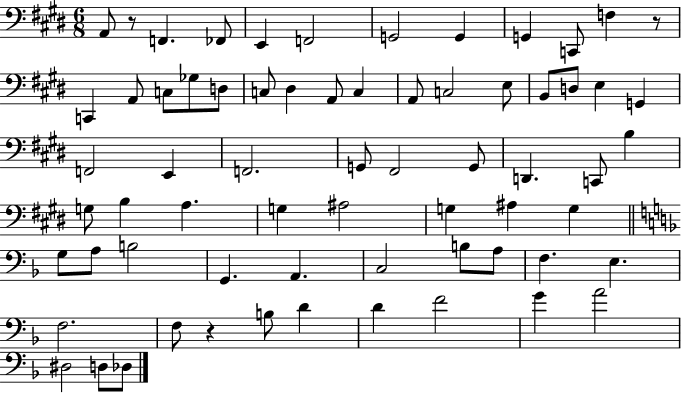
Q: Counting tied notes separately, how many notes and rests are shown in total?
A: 67